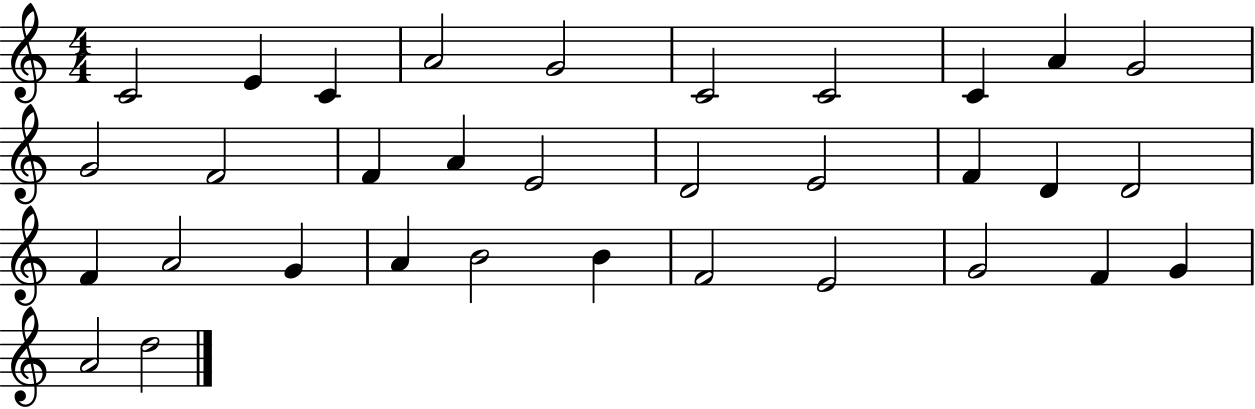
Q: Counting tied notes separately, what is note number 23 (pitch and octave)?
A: G4